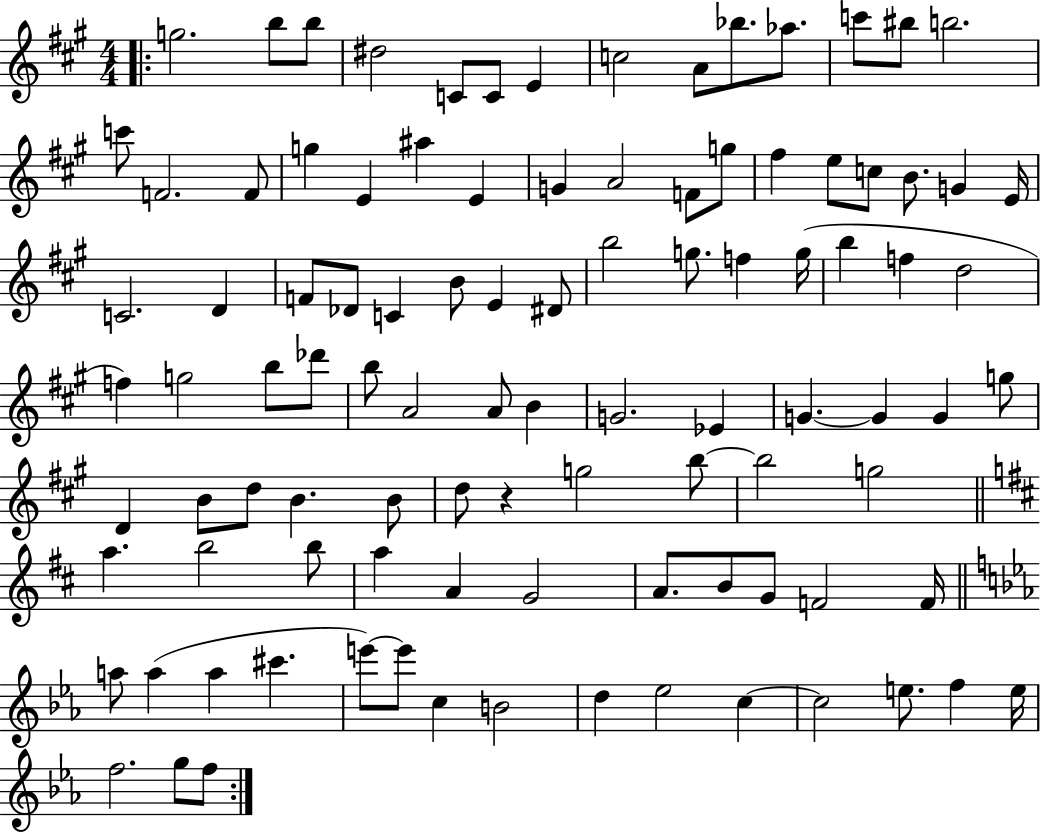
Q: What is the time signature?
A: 4/4